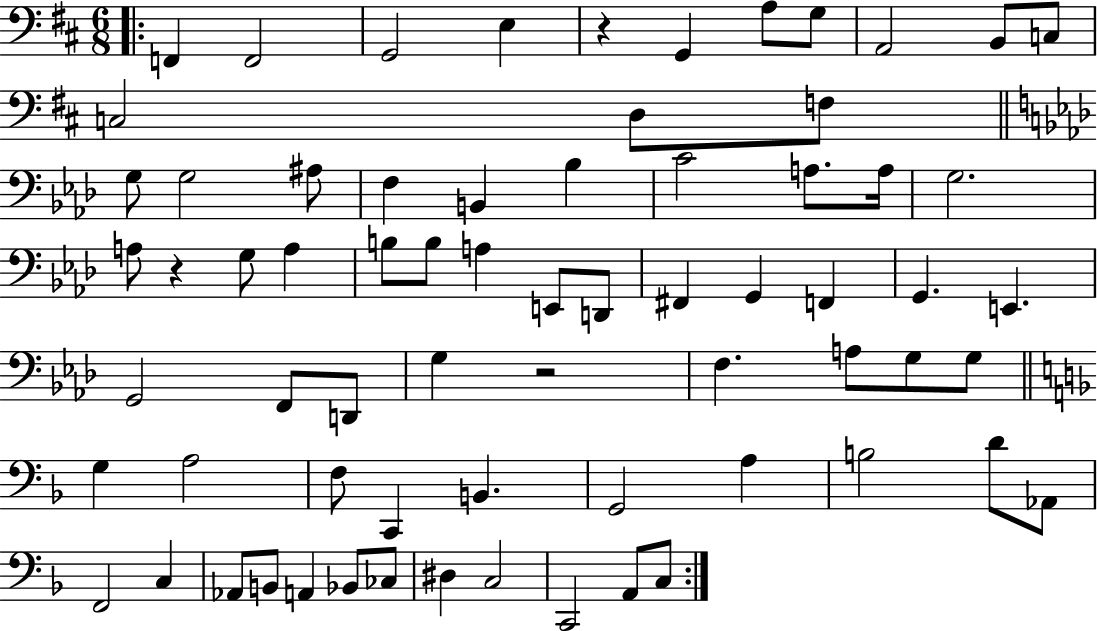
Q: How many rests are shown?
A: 3